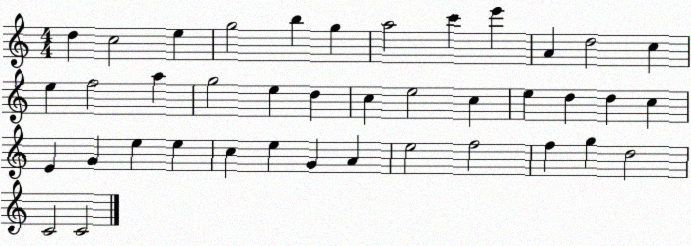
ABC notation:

X:1
T:
M:4/4
L:1/8
K:C
d2 c4 e2 | g4 b2 g2 | a4 c'2 e'2 | A2 d4 c2 |
e2 f4 a2 | g4 e2 d2 | c2 e4 c2 | e2 d2 d2 c2 |
E2 G2 e2 e2 | c2 e2 G2 A2 | e4 f4 | f2 g2 d4 |
C4 C4 |]